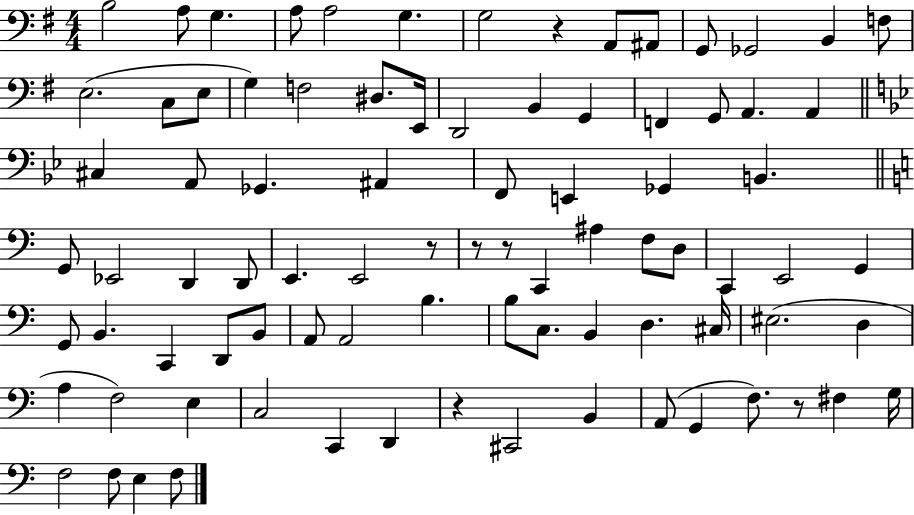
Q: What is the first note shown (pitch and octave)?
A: B3